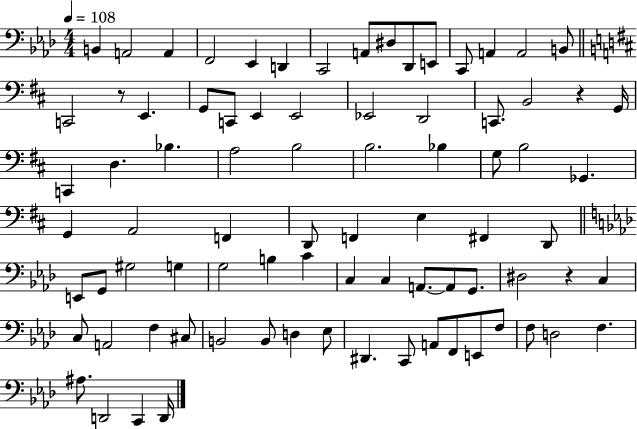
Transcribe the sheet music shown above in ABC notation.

X:1
T:
M:4/4
L:1/8
Q:1/4=108
K:Ab clef=bass
=B,,2 =A,,4 =A,,2 | F,,4 E,,2 =D,,2 | C,,4 =A,, ^D, _D,, =E,, | C,, =A,,2 =A,,4 =B,, ||
K:Bm clef=bass
=C,,4 z E,,3 | G,, =C,, E,,2 E,,4 | _E,,4 D,,4 | =C,,3/2 B,,4 z2 G,,/2 |
=C,,2 D,3 _B,3 | A,4 B,4 | B,6 _B,2 | G, B,4 _G,,3 |
G,,2 A,,4 =F,,2 | D,, =F,,2 E,2 ^F,,2 D,, ||
K:Ab clef=bass
=E,, G,, ^G,4 =G,2 | G,4 =B,2 C2 | C,2 C,2 =A,,3/2- =A,, G,,3/2 | ^D,4 z2 C,2 |
C, =A,,4 F,2 ^C, | =B,,4 =B,, =D,2 E, | ^D,,3 C,, =A,, F,, =E,, F, | F, =D,4 F,3 |
^A,3/2 =D,,4 C,,2 =D,,/2 |]